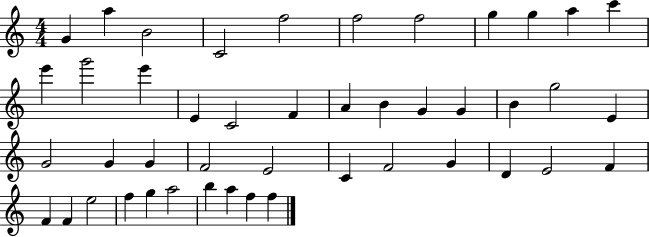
G4/q A5/q B4/h C4/h F5/h F5/h F5/h G5/q G5/q A5/q C6/q E6/q G6/h E6/q E4/q C4/h F4/q A4/q B4/q G4/q G4/q B4/q G5/h E4/q G4/h G4/q G4/q F4/h E4/h C4/q F4/h G4/q D4/q E4/h F4/q F4/q F4/q E5/h F5/q G5/q A5/h B5/q A5/q F5/q F5/q